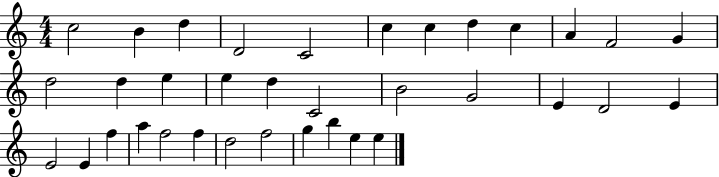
{
  \clef treble
  \numericTimeSignature
  \time 4/4
  \key c \major
  c''2 b'4 d''4 | d'2 c'2 | c''4 c''4 d''4 c''4 | a'4 f'2 g'4 | \break d''2 d''4 e''4 | e''4 d''4 c'2 | b'2 g'2 | e'4 d'2 e'4 | \break e'2 e'4 f''4 | a''4 f''2 f''4 | d''2 f''2 | g''4 b''4 e''4 e''4 | \break \bar "|."
}